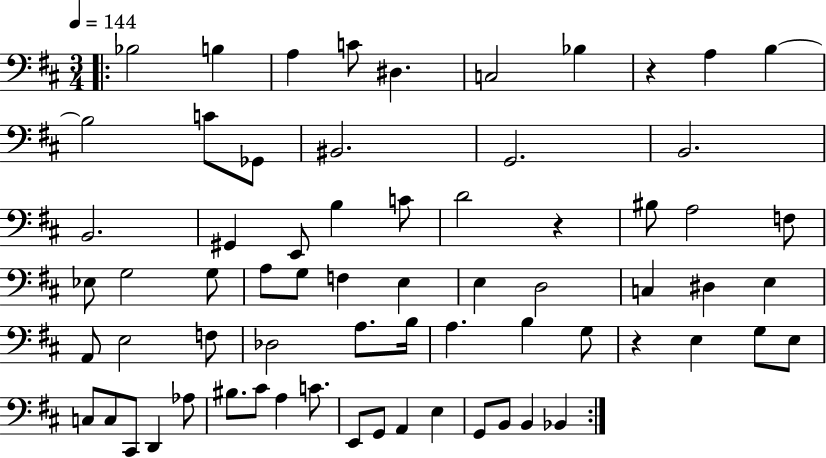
Bb3/h B3/q A3/q C4/e D#3/q. C3/h Bb3/q R/q A3/q B3/q B3/h C4/e Gb2/e B#2/h. G2/h. B2/h. B2/h. G#2/q E2/e B3/q C4/e D4/h R/q B#3/e A3/h F3/e Eb3/e G3/h G3/e A3/e G3/e F3/q E3/q E3/q D3/h C3/q D#3/q E3/q A2/e E3/h F3/e Db3/h A3/e. B3/s A3/q. B3/q G3/e R/q E3/q G3/e E3/e C3/e C3/e C#2/e D2/q Ab3/e B#3/e. C#4/e A3/q C4/e. E2/e G2/e A2/q E3/q G2/e B2/e B2/q Bb2/q